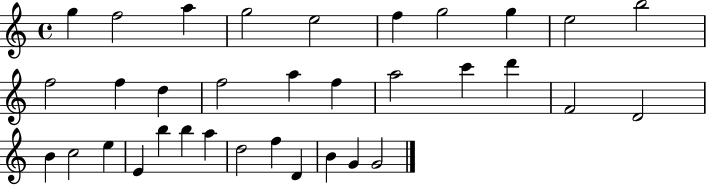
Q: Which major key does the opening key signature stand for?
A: C major